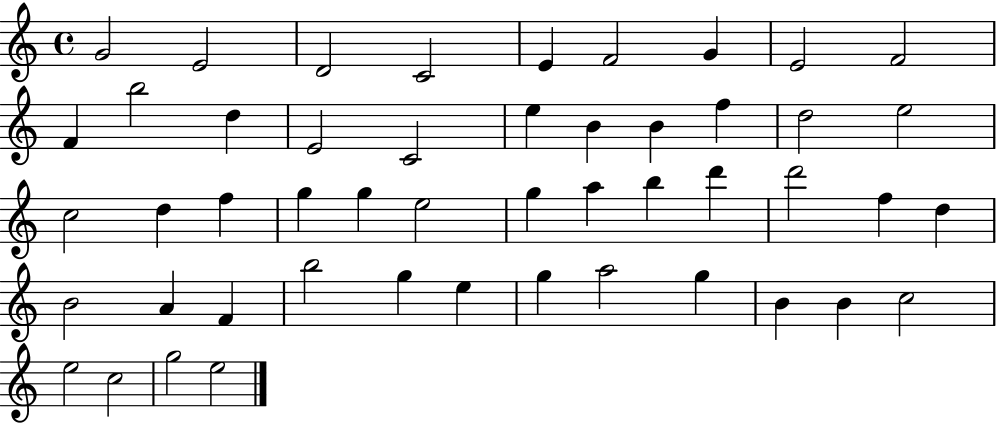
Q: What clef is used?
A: treble